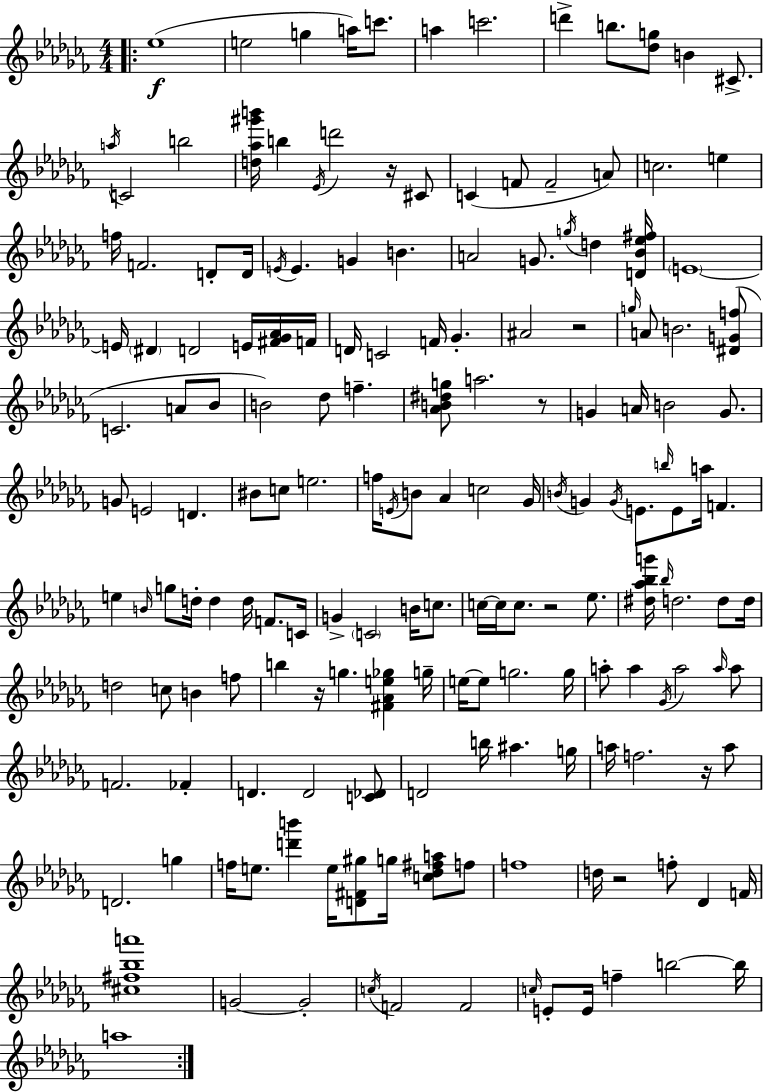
{
  \clef treble
  \numericTimeSignature
  \time 4/4
  \key aes \minor
  \repeat volta 2 { \bar ".|:" ees''1(\f | e''2 g''4 a''16) c'''8. | a''4 c'''2. | d'''4-> b''8. <des'' g''>8 b'4 cis'8.-> | \break \acciaccatura { a''16 } c'2 b''2 | <d'' aes'' gis''' b'''>16 b''4 \acciaccatura { ees'16 } d'''2 r16 cis'8 | c'4( f'8 f'2-- a'8) | c''2. e''4 | \break f''16 f'2. d'8-. d'16 | \acciaccatura { e'16 } e'4. g'4 b'4. | a'2 g'8. \acciaccatura { g''16 } d''4 <d' bes' ees'' fis''>16 | \parenthesize e'1~ | \break e'16 \parenthesize dis'4 d'2 e'16 <fis' ges' aes'>16 f'16 | d'16 c'2 f'16 ges'4.-. | ais'2 r2 | \grace { g''16 } a'8 b'2. <dis' g' f''>8( | \break c'2. a'8 bes'8 | b'2) des''8 f''4.-- | <aes' b' dis'' g''>8 a''2. r8 | g'4 a'16 b'2 g'8. | \break g'8 e'2 d'4. | bis'8 c''8 e''2. | f''16 \acciaccatura { e'16 } b'8 aes'4 c''2 ges'16 | \acciaccatura { b'16 } g'4 \acciaccatura { g'16 } e'8. \grace { b''16 } e'8 a''16 f'4. | \break e''4 \grace { b'16 } g''8 d''16-. d''4 d''16 f'8. c'16 | g'4-> \parenthesize c'2 b'16 c''8. | c''16~ c''16 c''8. r2 ees''8. | <dis'' aes'' bes'' g'''>16 \grace { bes''16 } d''2. d''8 d''16 | \break d''2 c''8 b'4 f''8 | b''4 r16 g''4. <fis' aes' e'' ges''>4 g''16-- | e''16~ e''8 g''2. g''16 | a''8-. a''4 \acciaccatura { ges'16 } a''2 \grace { a''16 } a''8 | \break f'2. fes'4-. | d'4. d'2 <c' des'>8 | d'2 b''16 ais''4. g''16 | a''16 f''2. r16 a''8 | \break d'2. g''4 | f''16 e''8. <d''' b'''>4 e''16 <d' fis' gis''>8 g''16 <c'' des'' fis'' a''>8 f''8 | f''1 | d''16 r2 f''8-. des'4 f'16 | \break <cis'' fis'' bes'' a'''>1 | g'2~ g'2-. | \acciaccatura { c''16 } f'2 f'2 | \grace { c''16 } e'8-. e'16 f''4-- b''2~ b''16 | \break a''1 | }
}